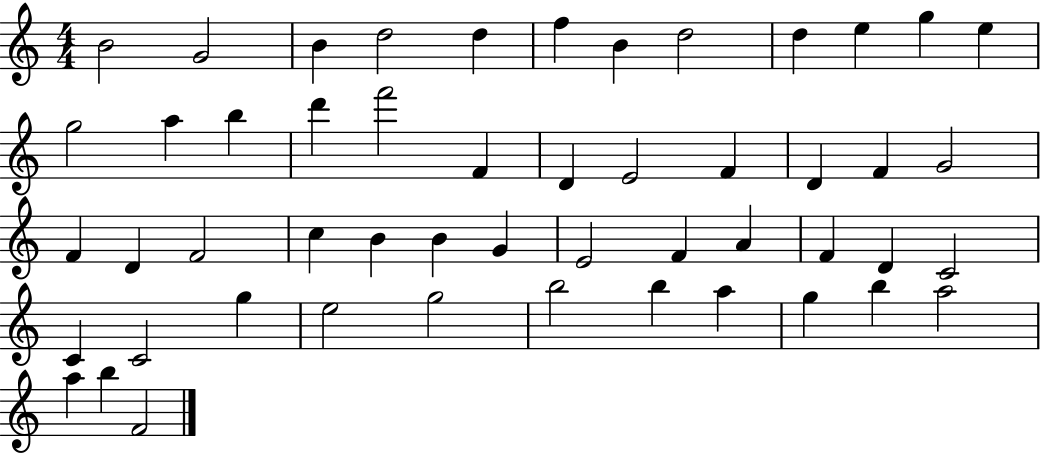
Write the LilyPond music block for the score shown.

{
  \clef treble
  \numericTimeSignature
  \time 4/4
  \key c \major
  b'2 g'2 | b'4 d''2 d''4 | f''4 b'4 d''2 | d''4 e''4 g''4 e''4 | \break g''2 a''4 b''4 | d'''4 f'''2 f'4 | d'4 e'2 f'4 | d'4 f'4 g'2 | \break f'4 d'4 f'2 | c''4 b'4 b'4 g'4 | e'2 f'4 a'4 | f'4 d'4 c'2 | \break c'4 c'2 g''4 | e''2 g''2 | b''2 b''4 a''4 | g''4 b''4 a''2 | \break a''4 b''4 f'2 | \bar "|."
}